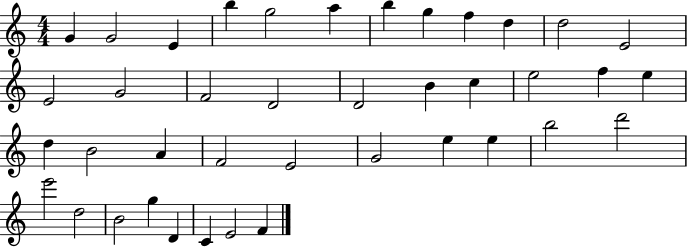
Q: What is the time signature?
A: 4/4